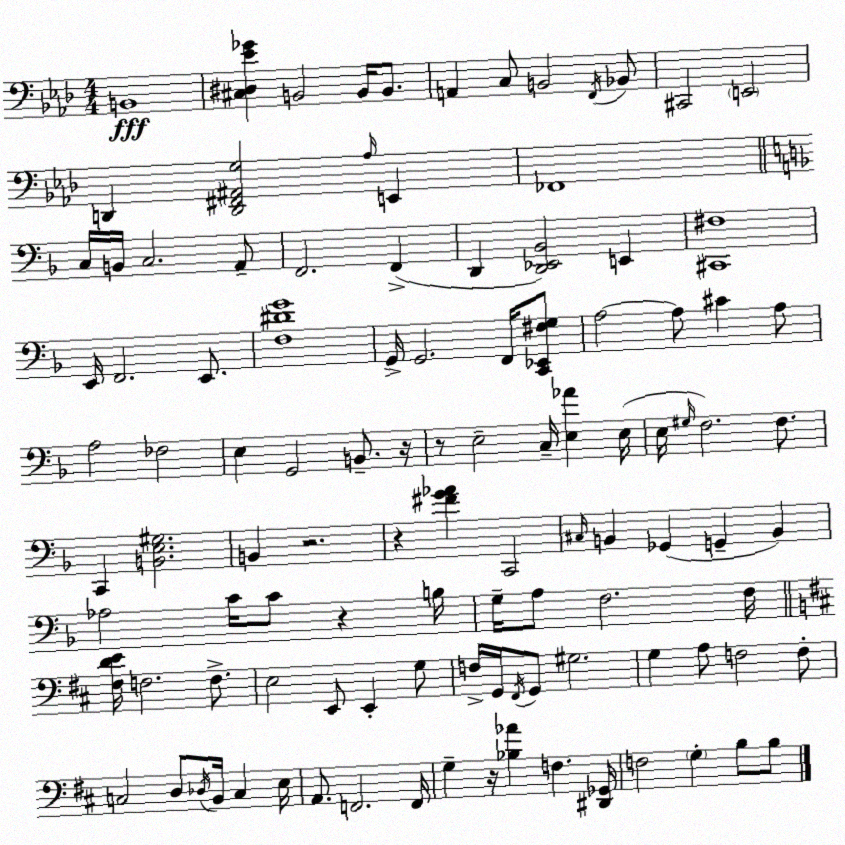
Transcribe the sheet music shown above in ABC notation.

X:1
T:
M:4/4
L:1/8
K:Fm clef=bass
!fff!=B,,8 | [^C,^D,E_G]2 =B,,4 =B,,/2 =B,,3/2 | =A,,2 C, =B,,4 {/F,,/2} _B,, | ^C,,4 =E,,4 |
=D,,2 [=D,,^F,,^A,,G,]4 {_A,/2} =E,,2 | _F,,8 ||
K:F clef=bass
C,/2 =B,,/2 C,6 !tenuto!A,, | F,,6 (!accent!F,,2 | D,,2 [D,,_E,,B,,]4) =E,,2 | [^C,,^F,]8 |
E,,/2 F,,6 E,,3/2 | [F,^DG]8 | !accent!G,,/2 G,,6 F,,/2 [C,,_E,,^F,G,] | A,4- A, ^C2 A, |
A,4 _F,4 | E,2 G,,4 !tenuto!=B,,3/2 z/2 | z !tenuto!E,4 !tenuto!C,/2 [E,_A]2 (E,/2 | E,/2 {^G,/2} F,6) F,3/2 |
C,,2 [=B,,E,^G,]6 | =B,,2 z6 | z2 [^FG_A]2 C,,4 | {^C,/2} =B,,2 (_G,,2 !tenuto!=G,,2 =B,,2) |
_A,4 C/2 C z2 =B,/2 | !tenuto!G,/2 A, F,6 F,/2 ||
K:D clef=bass
[F,DE]/2 =F,6 !accent!=F,3/2 | E,4 E,, .E,,2 G, | !accent!=F,/2 G,,/2 {/^F,,/2} G,, ^G,6 | G,2 A, =F,4 .=F, |
=C,4 D, {/_D,/2} B,,/2 =C,2 E,/2 | A,,3/2 =F,,6 =F,,/2 | !tenuto!G,2 z/2 [_B,_A]2 =F,3 [^D,,_G,,]/2 | =F,4 .G,2 B, B, |]